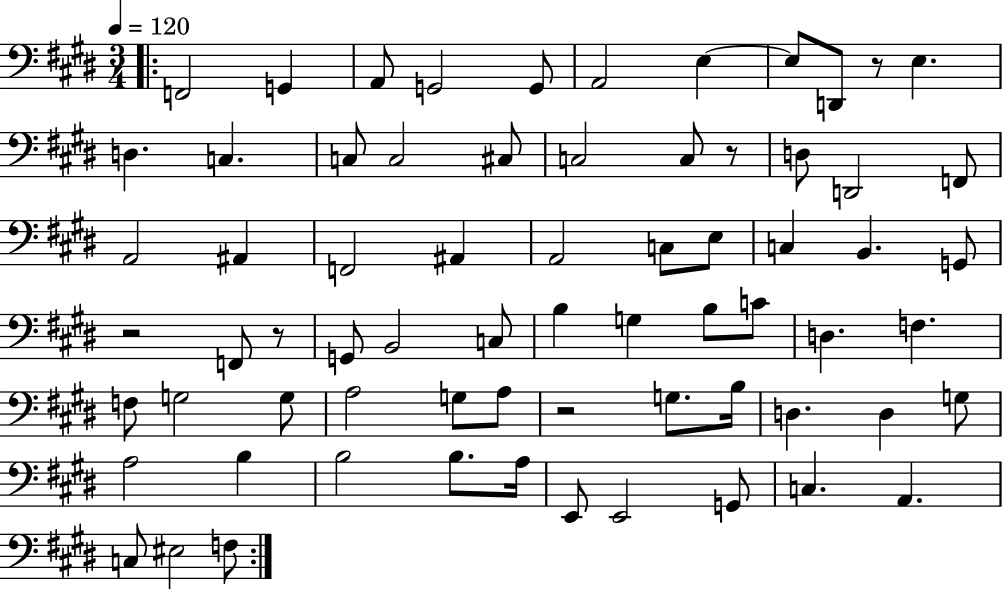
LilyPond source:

{
  \clef bass
  \numericTimeSignature
  \time 3/4
  \key e \major
  \tempo 4 = 120
  \repeat volta 2 { \bar ".|:" f,2 g,4 | a,8 g,2 g,8 | a,2 e4~ | e8 d,8 r8 e4. | \break d4. c4. | c8 c2 cis8 | c2 c8 r8 | d8 d,2 f,8 | \break a,2 ais,4 | f,2 ais,4 | a,2 c8 e8 | c4 b,4. g,8 | \break r2 f,8 r8 | g,8 b,2 c8 | b4 g4 b8 c'8 | d4. f4. | \break f8 g2 g8 | a2 g8 a8 | r2 g8. b16 | d4. d4 g8 | \break a2 b4 | b2 b8. a16 | e,8 e,2 g,8 | c4. a,4. | \break c8 eis2 f8 | }
}